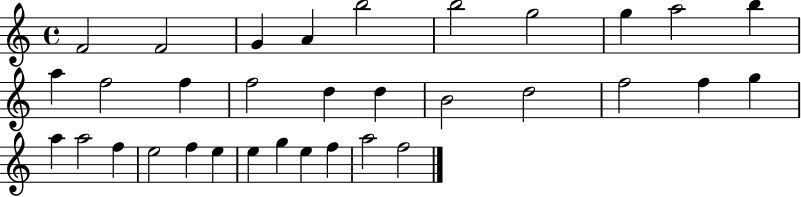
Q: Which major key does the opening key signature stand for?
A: C major